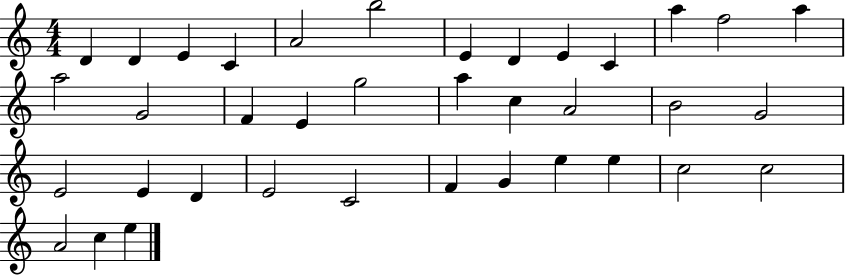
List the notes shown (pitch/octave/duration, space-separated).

D4/q D4/q E4/q C4/q A4/h B5/h E4/q D4/q E4/q C4/q A5/q F5/h A5/q A5/h G4/h F4/q E4/q G5/h A5/q C5/q A4/h B4/h G4/h E4/h E4/q D4/q E4/h C4/h F4/q G4/q E5/q E5/q C5/h C5/h A4/h C5/q E5/q